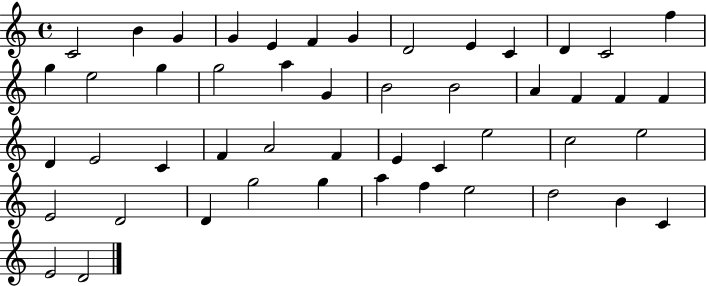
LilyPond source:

{
  \clef treble
  \time 4/4
  \defaultTimeSignature
  \key c \major
  c'2 b'4 g'4 | g'4 e'4 f'4 g'4 | d'2 e'4 c'4 | d'4 c'2 f''4 | \break g''4 e''2 g''4 | g''2 a''4 g'4 | b'2 b'2 | a'4 f'4 f'4 f'4 | \break d'4 e'2 c'4 | f'4 a'2 f'4 | e'4 c'4 e''2 | c''2 e''2 | \break e'2 d'2 | d'4 g''2 g''4 | a''4 f''4 e''2 | d''2 b'4 c'4 | \break e'2 d'2 | \bar "|."
}